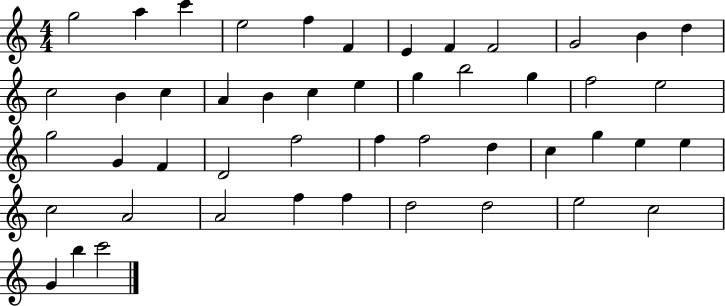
X:1
T:
M:4/4
L:1/8
K:C
g4 a2 c'2 | e4 f2 F2 | E2 F2 F4 | G4 B2 d2 |
c4 B2 c2 | A2 B2 c2 e2 | g2 b4 g2 | f4 e4 |
g4 G2 F2 | D4 f4 | f2 f4 d2 | c2 g2 e2 e2 |
c4 A4 | A4 f2 f2 | d4 d4 | e4 c4 |
G2 b2 c'4 |]